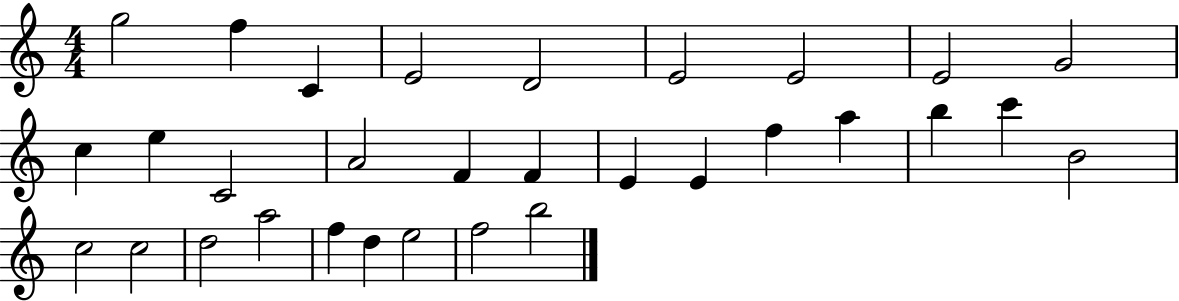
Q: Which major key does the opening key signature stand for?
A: C major